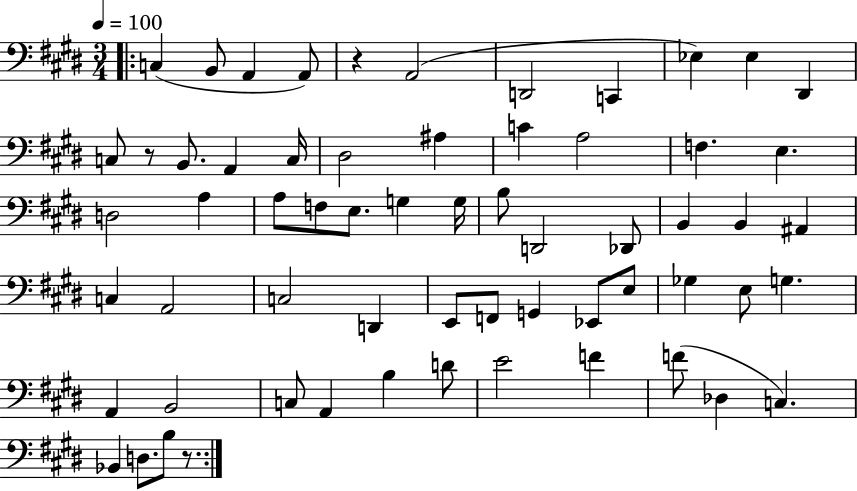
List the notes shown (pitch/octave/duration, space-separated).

C3/q B2/e A2/q A2/e R/q A2/h D2/h C2/q Eb3/q Eb3/q D#2/q C3/e R/e B2/e. A2/q C3/s D#3/h A#3/q C4/q A3/h F3/q. E3/q. D3/h A3/q A3/e F3/e E3/e. G3/q G3/s B3/e D2/h Db2/e B2/q B2/q A#2/q C3/q A2/h C3/h D2/q E2/e F2/e G2/q Eb2/e E3/e Gb3/q E3/e G3/q. A2/q B2/h C3/e A2/q B3/q D4/e E4/h F4/q F4/e Db3/q C3/q. Bb2/q D3/e. B3/e R/e.